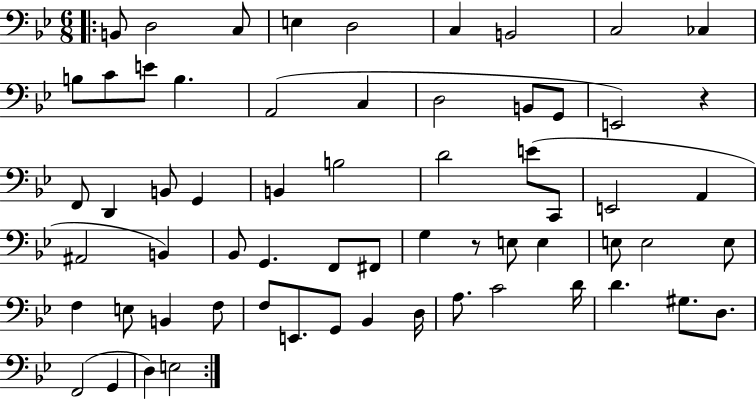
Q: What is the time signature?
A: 6/8